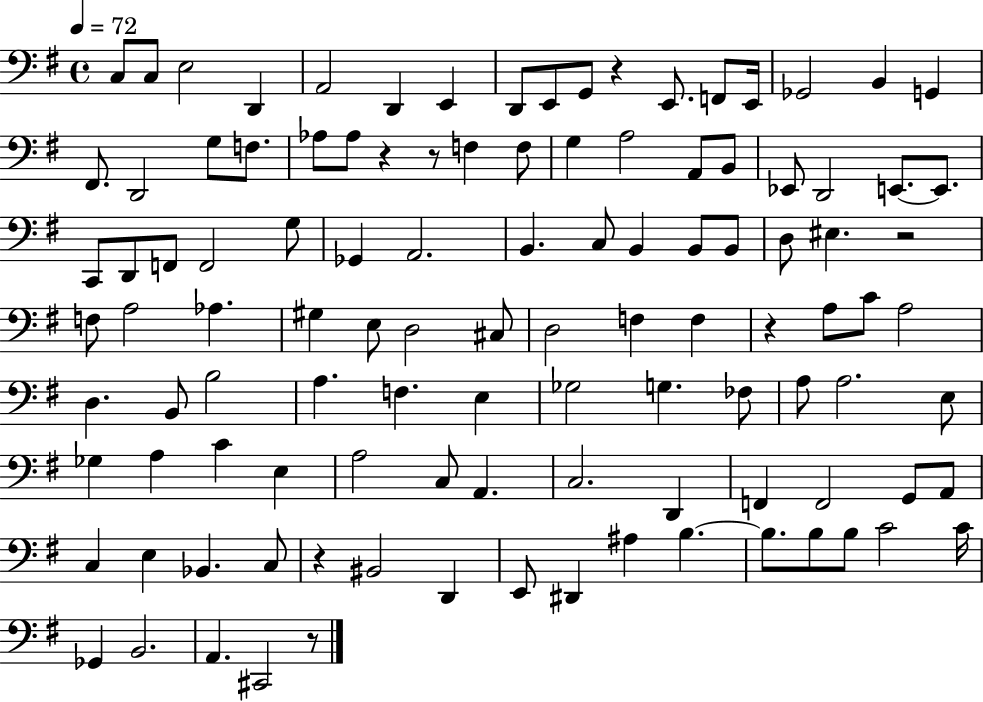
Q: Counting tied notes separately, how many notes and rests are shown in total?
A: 110